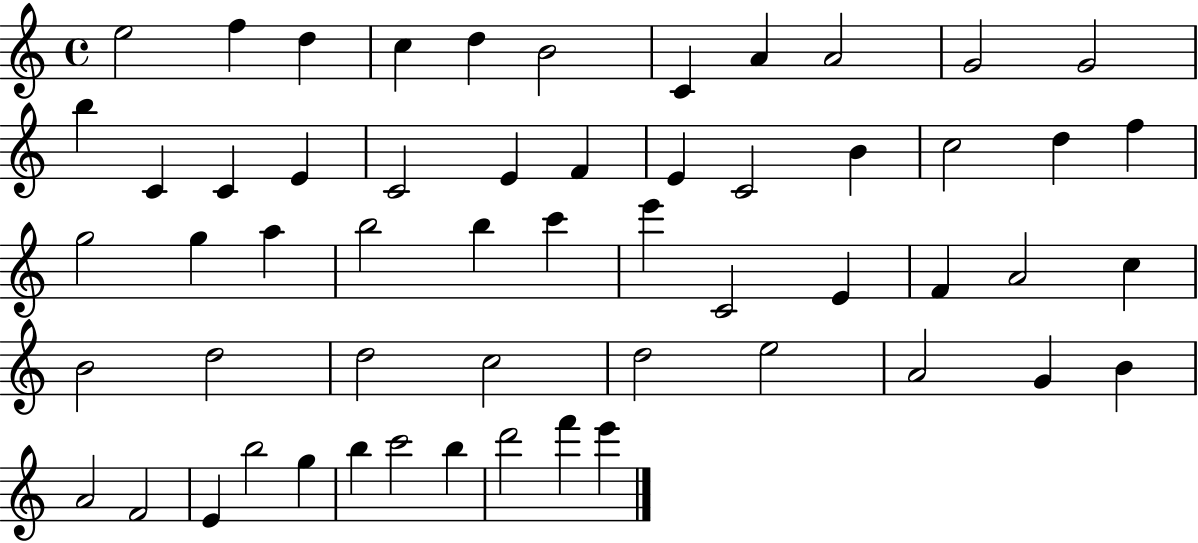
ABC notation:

X:1
T:
M:C
L:1/8
K:C
e4 f2 d2 | c2 d2 B4 | C2 A2 A4 | G4 G4 |
b2 C2 C2 E2 | C4 E2 F2 | E2 C4 B2 | c4 d2 f2 |
g4 g2 a2 | b4 b2 c'2 | e'2 C4 E2 | F2 A4 c2 |
B4 d4 | d4 c4 | d4 e4 | A4 G2 B2 |
A4 F4 | E2 b4 g2 | b2 c'4 b2 | d'4 f'2 e'2 |]